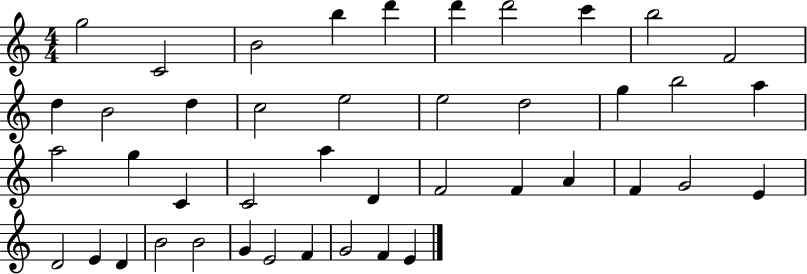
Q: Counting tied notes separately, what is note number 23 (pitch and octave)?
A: C4